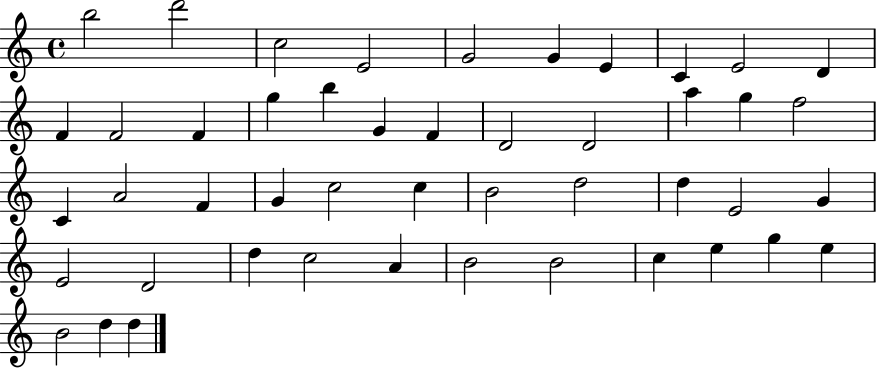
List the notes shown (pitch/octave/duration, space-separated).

B5/h D6/h C5/h E4/h G4/h G4/q E4/q C4/q E4/h D4/q F4/q F4/h F4/q G5/q B5/q G4/q F4/q D4/h D4/h A5/q G5/q F5/h C4/q A4/h F4/q G4/q C5/h C5/q B4/h D5/h D5/q E4/h G4/q E4/h D4/h D5/q C5/h A4/q B4/h B4/h C5/q E5/q G5/q E5/q B4/h D5/q D5/q